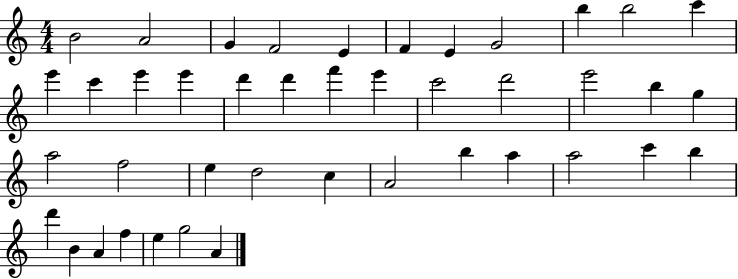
X:1
T:
M:4/4
L:1/8
K:C
B4 A4 | G2 F4 E2 | F2 E2 G4 | b2 b4 c'2 |
e'2 c'2 e'2 e'2 | d'2 d'2 f'2 e'2 | c'4 d'4 | e'4 b2 g2 |
a4 f4 | e2 d4 c2 | A4 b2 a2 | a4 c'2 b2 |
d'2 B2 A2 f2 | e2 g4 A2 |]